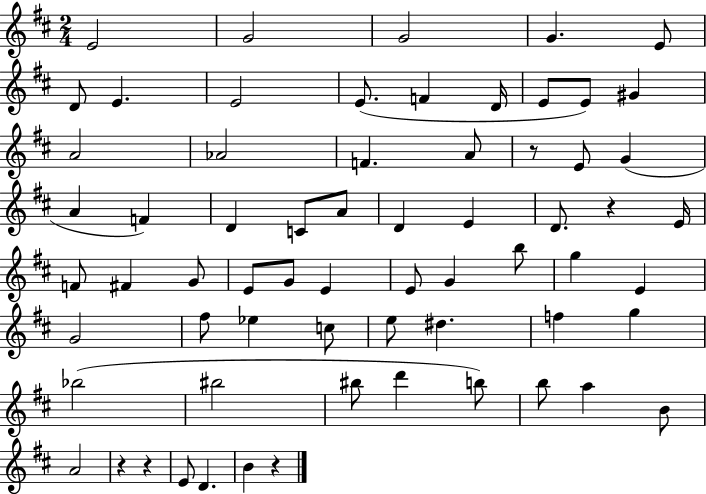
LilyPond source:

{
  \clef treble
  \numericTimeSignature
  \time 2/4
  \key d \major
  e'2 | g'2 | g'2 | g'4. e'8 | \break d'8 e'4. | e'2 | e'8.( f'4 d'16 | e'8 e'8) gis'4 | \break a'2 | aes'2 | f'4. a'8 | r8 e'8 g'4( | \break a'4 f'4) | d'4 c'8 a'8 | d'4 e'4 | d'8. r4 e'16 | \break f'8 fis'4 g'8 | e'8 g'8 e'4 | e'8 g'4 b''8 | g''4 e'4 | \break g'2 | fis''8 ees''4 c''8 | e''8 dis''4. | f''4 g''4 | \break bes''2( | bis''2 | bis''8 d'''4 b''8) | b''8 a''4 b'8 | \break a'2 | r4 r4 | e'8 d'4. | b'4 r4 | \break \bar "|."
}